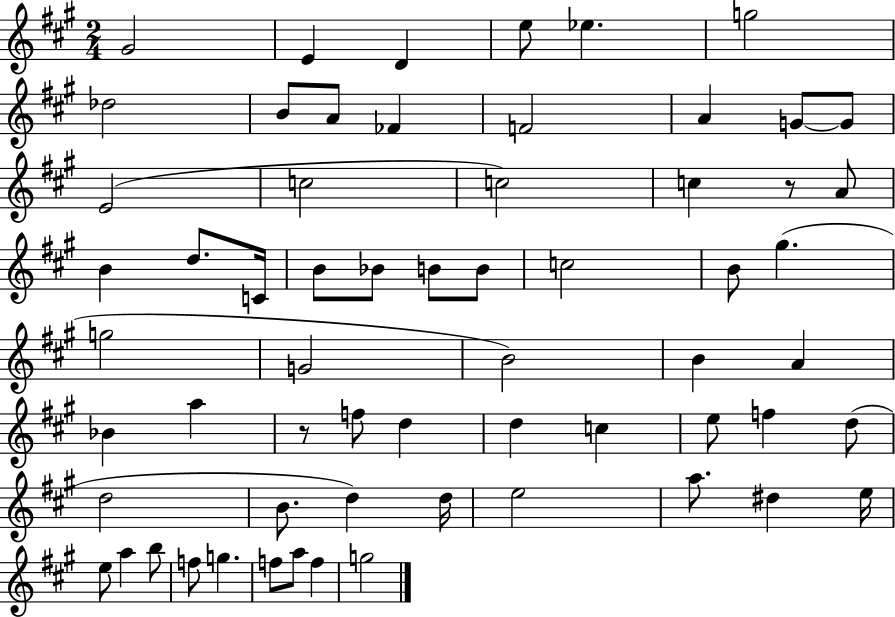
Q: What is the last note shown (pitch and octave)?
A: G5